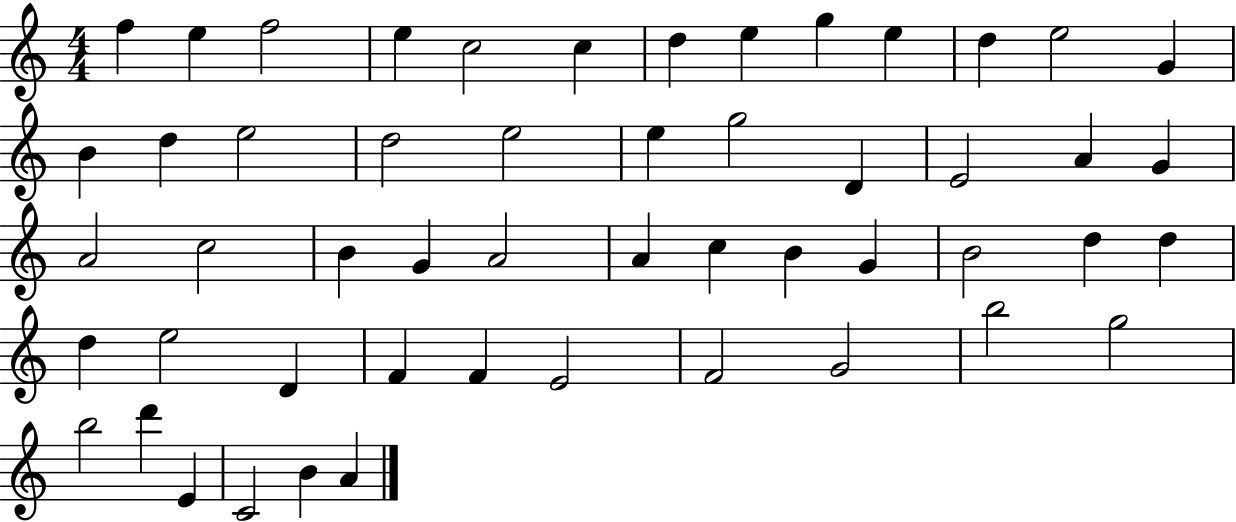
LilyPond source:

{
  \clef treble
  \numericTimeSignature
  \time 4/4
  \key c \major
  f''4 e''4 f''2 | e''4 c''2 c''4 | d''4 e''4 g''4 e''4 | d''4 e''2 g'4 | \break b'4 d''4 e''2 | d''2 e''2 | e''4 g''2 d'4 | e'2 a'4 g'4 | \break a'2 c''2 | b'4 g'4 a'2 | a'4 c''4 b'4 g'4 | b'2 d''4 d''4 | \break d''4 e''2 d'4 | f'4 f'4 e'2 | f'2 g'2 | b''2 g''2 | \break b''2 d'''4 e'4 | c'2 b'4 a'4 | \bar "|."
}